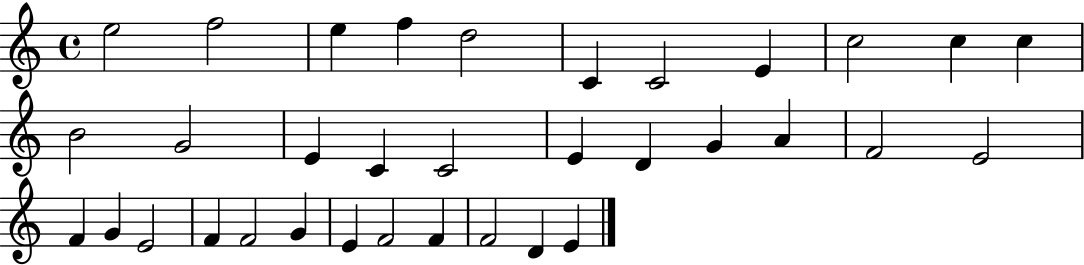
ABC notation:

X:1
T:
M:C
L:1/8
K:C
e4 f4 | e2 f2 d4 | C2 C4 E2 | c4 c2 c2 |
B4 G4 | E2 C2 C4 | E2 D2 G2 A2 | F4 E4 |
F2 G2 E4 | F2 F4 G2 | E2 F4 F2 | F4 D2 E2 |]